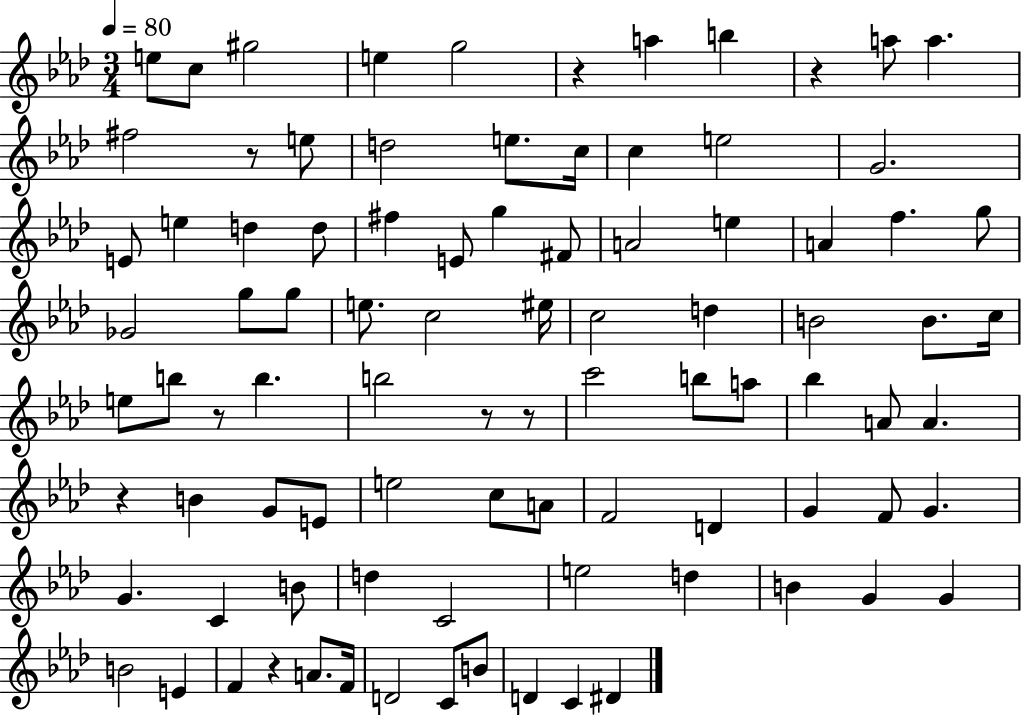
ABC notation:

X:1
T:
M:3/4
L:1/8
Q:1/4=80
K:Ab
=e c ^g4 | =e2 g4 | z2 =a2 =b2 | z2 =a =a3 |
^f4 z =e | =d4 =e3/2 c/2 | c2 =e4 | G6 |
=E =e2 =d2 =d | ^f2 =E g2 ^F | =A4 =e2 | =A2 f3 g |
_G4 =g =g | =e3/2 c4 ^e/2 | c4 =d2 | =B4 =B3/2 c/2 |
=e =b z =b3 | =b4 z z | c'4 =b =a | b2 =A =A3 |
z2 =B2 G =E | =e4 c =A | F4 =D2 | G2 F G3 |
G3 C2 =B | =d2 C4 | =e4 =d2 | =B2 G2 G2 |
=B4 =E2 | F2 z2 =A3/2 F/2 | =D4 C =B | =D2 C2 ^D2 |]